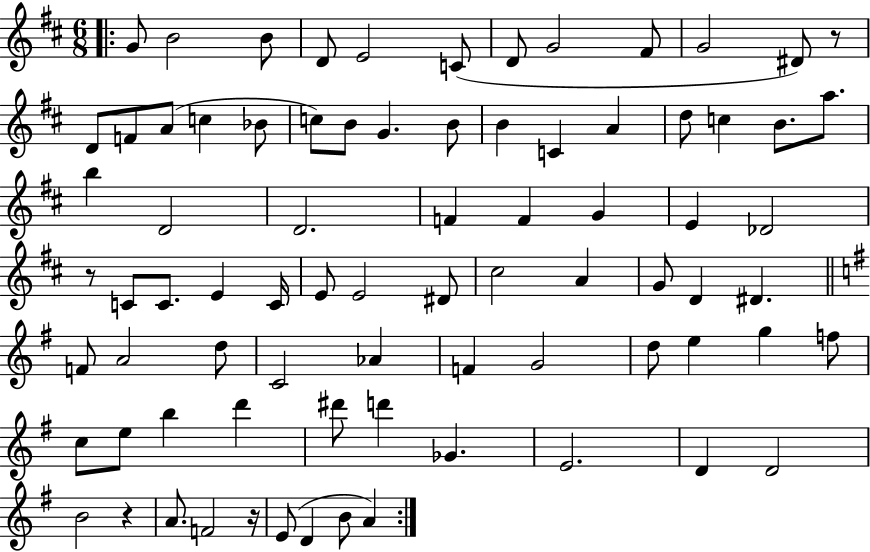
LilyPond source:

{
  \clef treble
  \numericTimeSignature
  \time 6/8
  \key d \major
  \repeat volta 2 { \bar ".|:" g'8 b'2 b'8 | d'8 e'2 c'8( | d'8 g'2 fis'8 | g'2 dis'8) r8 | \break d'8 f'8 a'8( c''4 bes'8 | c''8) b'8 g'4. b'8 | b'4 c'4 a'4 | d''8 c''4 b'8. a''8. | \break b''4 d'2 | d'2. | f'4 f'4 g'4 | e'4 des'2 | \break r8 c'8 c'8. e'4 c'16 | e'8 e'2 dis'8 | cis''2 a'4 | g'8 d'4 dis'4. | \break \bar "||" \break \key e \minor f'8 a'2 d''8 | c'2 aes'4 | f'4 g'2 | d''8 e''4 g''4 f''8 | \break c''8 e''8 b''4 d'''4 | dis'''8 d'''4 ges'4. | e'2. | d'4 d'2 | \break b'2 r4 | a'8. f'2 r16 | e'8( d'4 b'8 a'4) | }
}